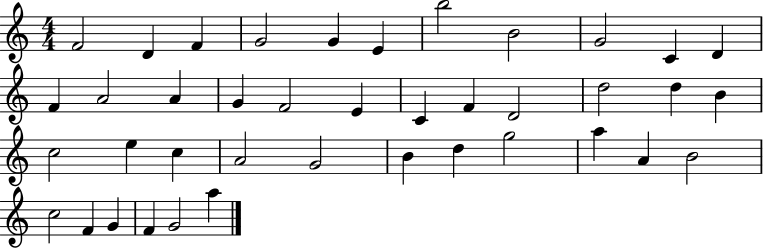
{
  \clef treble
  \numericTimeSignature
  \time 4/4
  \key c \major
  f'2 d'4 f'4 | g'2 g'4 e'4 | b''2 b'2 | g'2 c'4 d'4 | \break f'4 a'2 a'4 | g'4 f'2 e'4 | c'4 f'4 d'2 | d''2 d''4 b'4 | \break c''2 e''4 c''4 | a'2 g'2 | b'4 d''4 g''2 | a''4 a'4 b'2 | \break c''2 f'4 g'4 | f'4 g'2 a''4 | \bar "|."
}